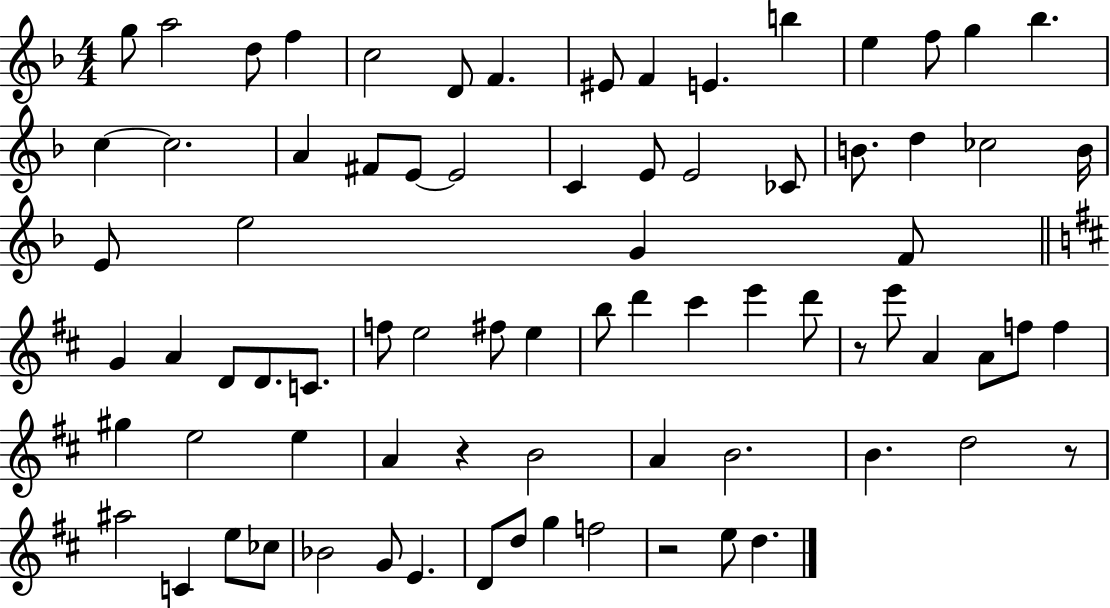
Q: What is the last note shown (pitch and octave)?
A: D5